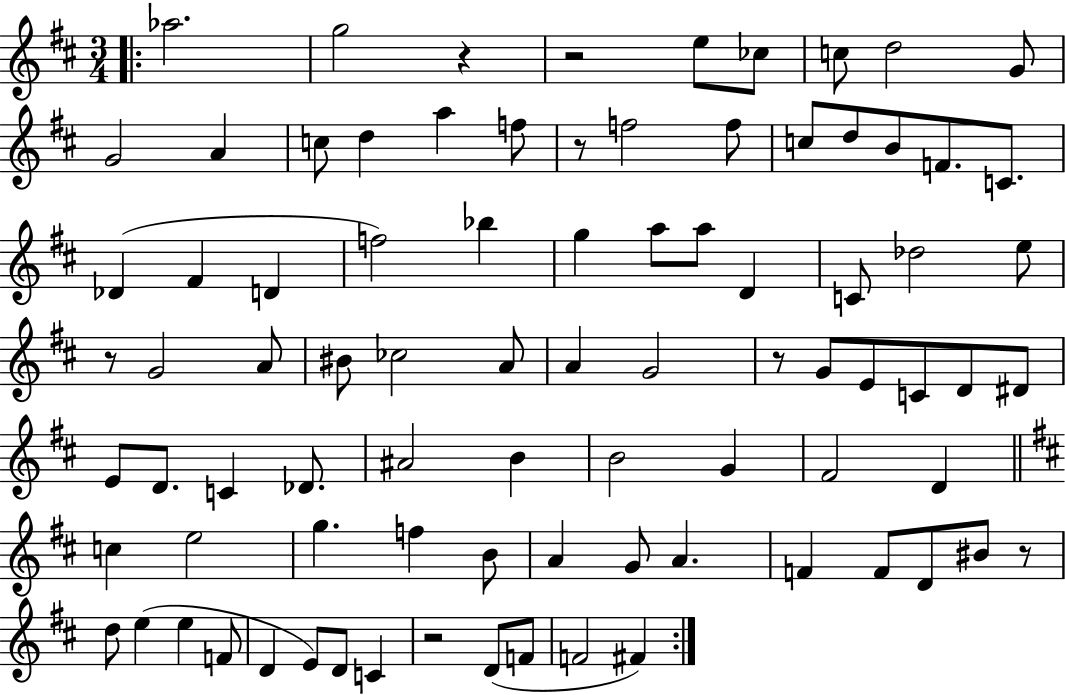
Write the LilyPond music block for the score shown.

{
  \clef treble
  \numericTimeSignature
  \time 3/4
  \key d \major
  \repeat volta 2 { \bar ".|:" aes''2. | g''2 r4 | r2 e''8 ces''8 | c''8 d''2 g'8 | \break g'2 a'4 | c''8 d''4 a''4 f''8 | r8 f''2 f''8 | c''8 d''8 b'8 f'8. c'8. | \break des'4( fis'4 d'4 | f''2) bes''4 | g''4 a''8 a''8 d'4 | c'8 des''2 e''8 | \break r8 g'2 a'8 | bis'8 ces''2 a'8 | a'4 g'2 | r8 g'8 e'8 c'8 d'8 dis'8 | \break e'8 d'8. c'4 des'8. | ais'2 b'4 | b'2 g'4 | fis'2 d'4 | \break \bar "||" \break \key d \major c''4 e''2 | g''4. f''4 b'8 | a'4 g'8 a'4. | f'4 f'8 d'8 bis'8 r8 | \break d''8 e''4( e''4 f'8 | d'4 e'8) d'8 c'4 | r2 d'8( f'8 | f'2 fis'4) | \break }
}